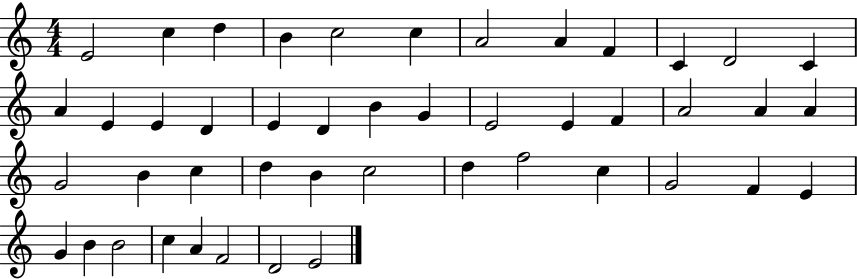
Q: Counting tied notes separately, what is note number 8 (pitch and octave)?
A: A4